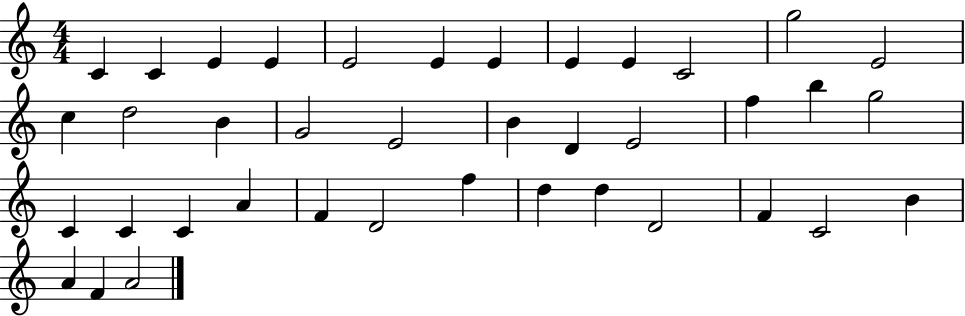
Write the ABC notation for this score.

X:1
T:
M:4/4
L:1/8
K:C
C2 C2 E2 E2 | E4 E2 E2 | E2 E2 C4 | g4 E4 |
c2 d4 B2 | G4 E4 | B2 D2 E4 | f2 b2 g4 |
C2 C2 C2 A2 | F2 D4 f2 | d2 d2 D4 | F2 C4 B2 |
A2 F2 A4 |]